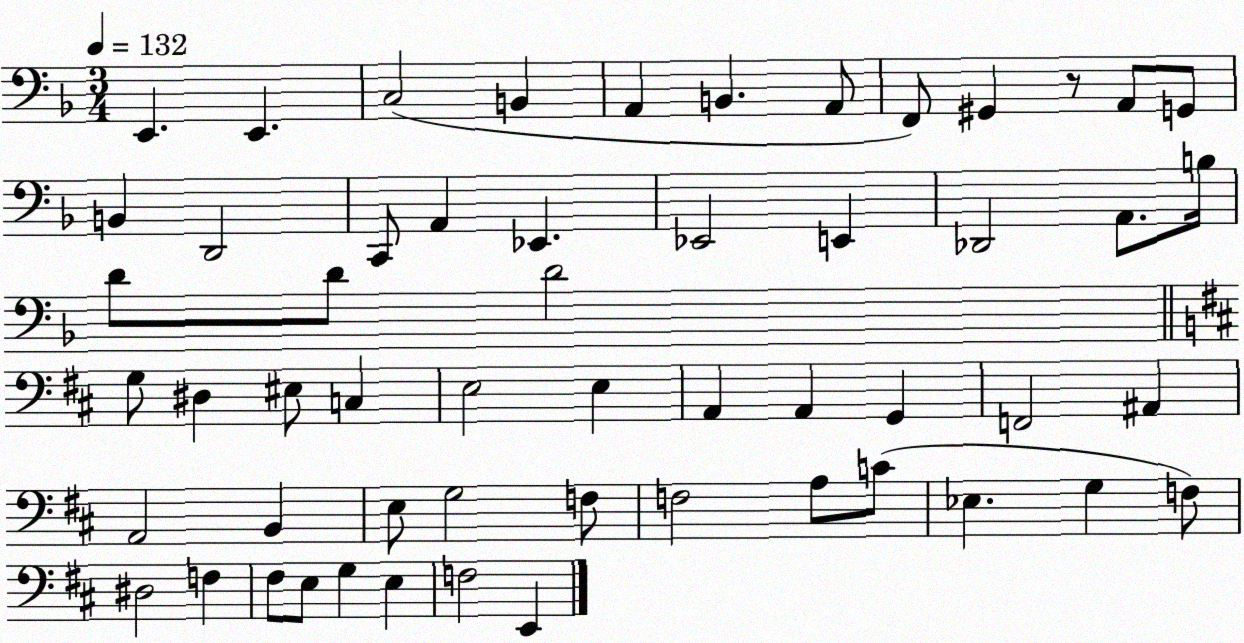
X:1
T:
M:3/4
L:1/8
Q:1/4=132
K:F clef=bass
E,,3 E,,3 | (C,4 =B,,2 | A,,2 =B,,3 A,, | F,,) ^G,,2 z A,, =G,, |
=B,,2 D,,4 | C,, A,,2 _E,,3 | _E,,4 =E,,2 | _D,,4 A,,3/2 =B,/2 |
D D D4 ||
K:D clef=bass
G, ^D,2 ^E, =C,2 | E,4 E,2 | A,,2 A,,2 G,,2 | =F,,4 ^A,,2 |
A,,4 B,,2 | E, G,4 =F, | =F,4 A, (=C | _E,3 G,2 =F,) |
^D,4 =F,2 | F, E, G,2 E,2 | =F,4 E,,2 |]